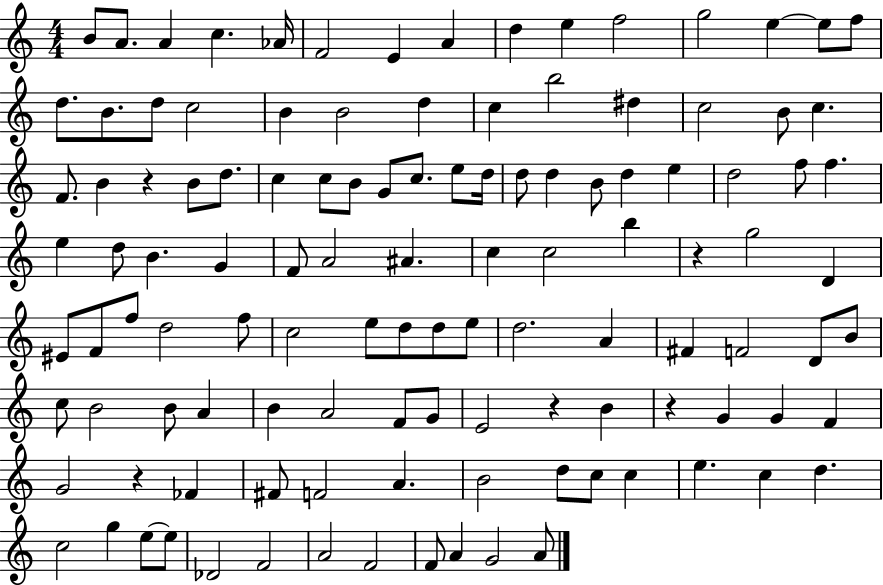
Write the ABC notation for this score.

X:1
T:
M:4/4
L:1/8
K:C
B A3/2 A2 c3 _A/2 | F4 E2 A2 | d2 e2 f4 | g4 e2- e f |
d3/2 B3/2 d c4 | B2 B4 d2 | c2 b4 ^d2 | c4 B c3 |
F3/2 B2 z2 B d3/2 | c2 c B G c3/2 e d/2 | d d2 B d2 e2 | d4 f f3 |
e2 d B3 G2 | F A4 ^A3 | c2 c4 b2 | z2 g4 D2 |
^E F f d4 f | c4 e d d e | d6 A2 | ^F2 =F4 D B |
c B4 B A2 | B2 A4 F G | E4 z2 B2 | z2 G2 G2 F2 |
G4 z2 _F2 | ^F =F4 A3 | B4 d c c2 | e3 c2 d3 |
c4 g2 e- e | _D4 F4 | A4 F4 | F A2 G4 A |]